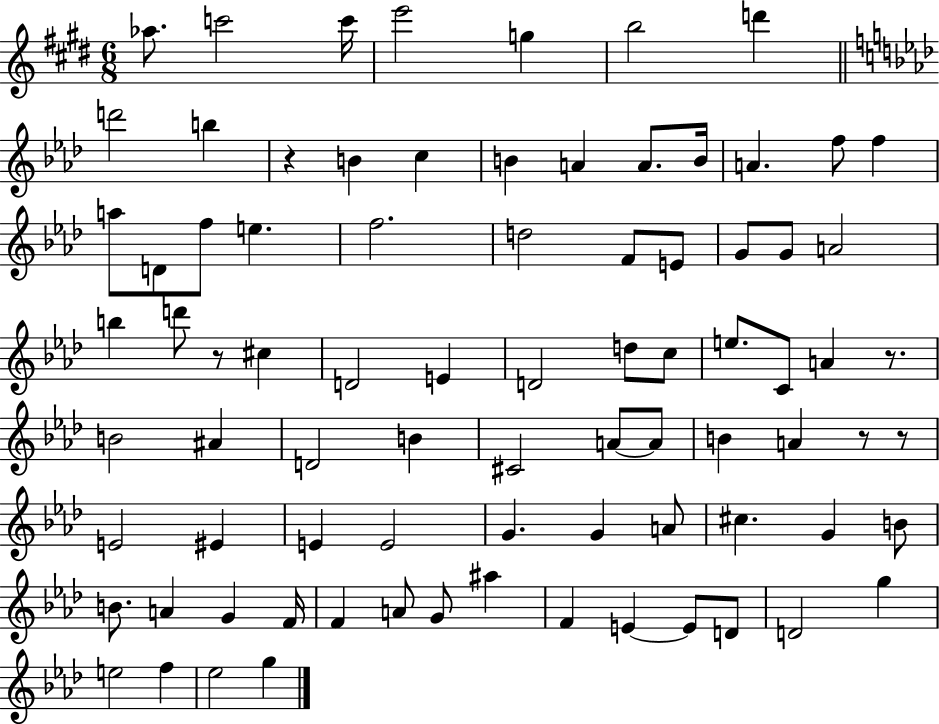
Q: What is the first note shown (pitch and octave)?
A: Ab5